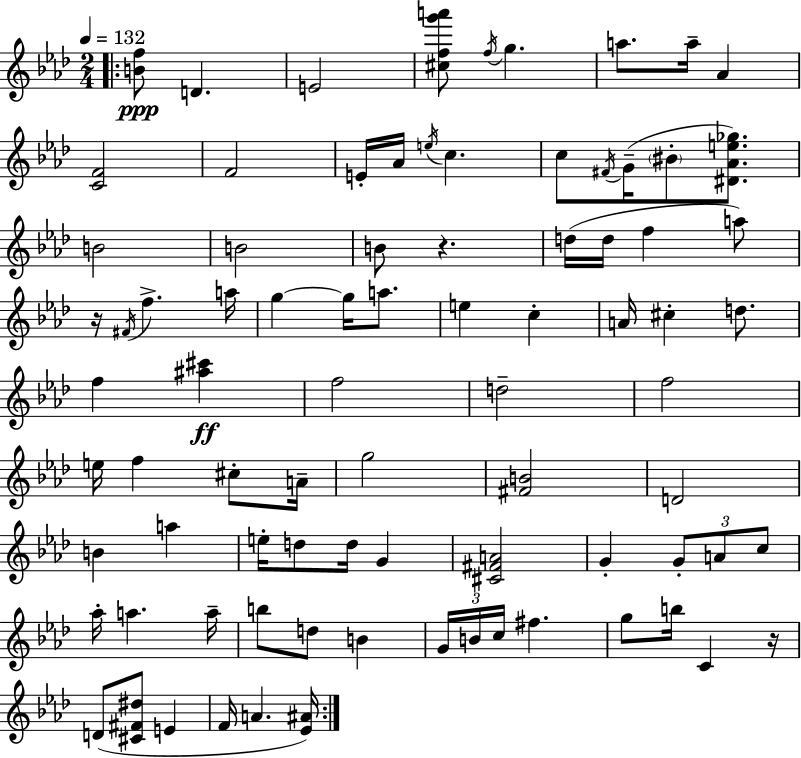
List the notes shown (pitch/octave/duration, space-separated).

[B4,F5]/e D4/q. E4/h [C#5,F5,G6,A6]/e {F5/s} G5/q. A5/e. A5/s Ab4/q [C4,F4]/h F4/h E4/s Ab4/s {E5/s} C5/q. C5/e {F#4/s} G4/s B#4/e [D#4,Ab4,E5,Gb5]/e. B4/h B4/h B4/e R/q. D5/s D5/s F5/q A5/e R/s {F#4/s} F5/q. A5/s G5/q G5/s A5/e. E5/q C5/q A4/s C#5/q D5/e. F5/q [A#5,C#6]/q F5/h D5/h F5/h E5/s F5/q C#5/e A4/s G5/h [F#4,B4]/h D4/h B4/q A5/q E5/s D5/e D5/s G4/q [C#4,F#4,A4]/h G4/q 3(G4/e A4/e C5/e) Ab5/s A5/q. A5/s B5/e D5/e B4/q 3(G4/s B4/s C5/s) F#5/q. G5/e B5/s C4/q R/s D4/e [C#4,F#4,D#5]/e E4/q F4/s A4/q. [Eb4,A#4]/s